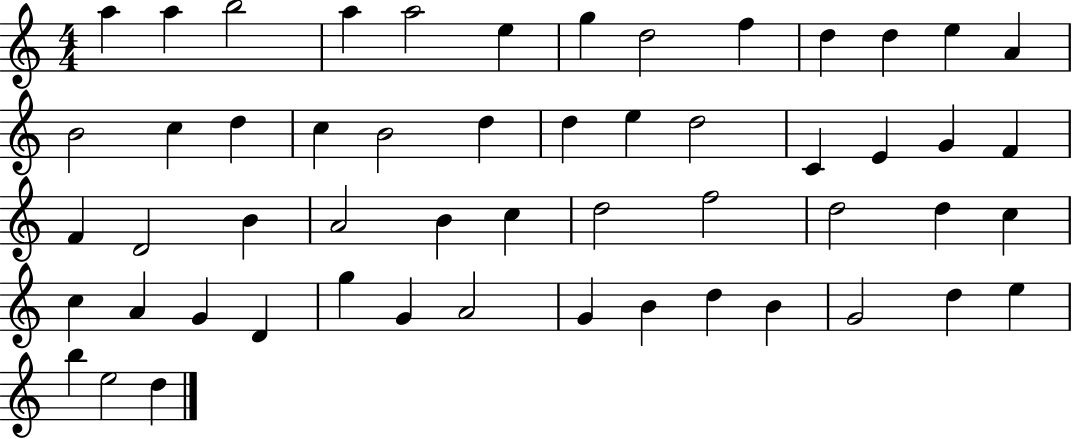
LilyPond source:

{
  \clef treble
  \numericTimeSignature
  \time 4/4
  \key c \major
  a''4 a''4 b''2 | a''4 a''2 e''4 | g''4 d''2 f''4 | d''4 d''4 e''4 a'4 | \break b'2 c''4 d''4 | c''4 b'2 d''4 | d''4 e''4 d''2 | c'4 e'4 g'4 f'4 | \break f'4 d'2 b'4 | a'2 b'4 c''4 | d''2 f''2 | d''2 d''4 c''4 | \break c''4 a'4 g'4 d'4 | g''4 g'4 a'2 | g'4 b'4 d''4 b'4 | g'2 d''4 e''4 | \break b''4 e''2 d''4 | \bar "|."
}